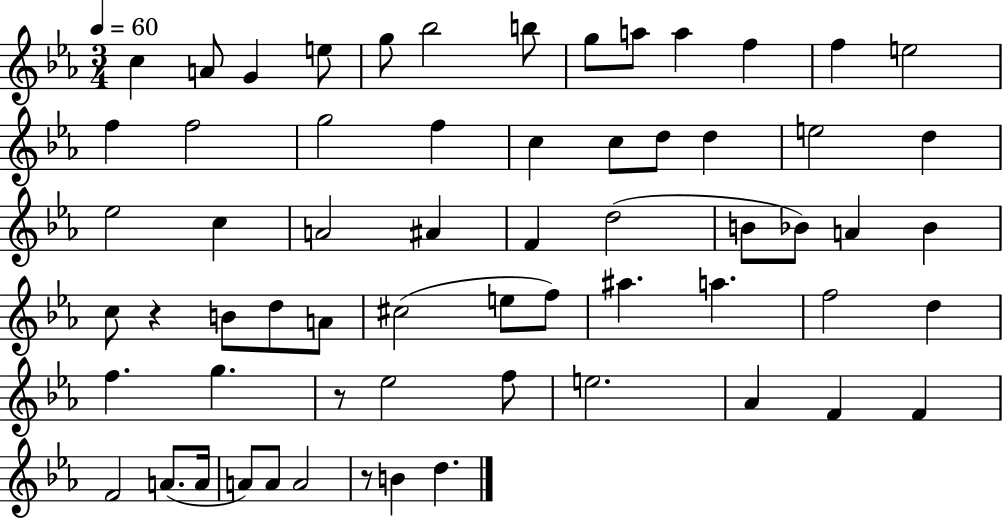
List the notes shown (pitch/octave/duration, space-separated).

C5/q A4/e G4/q E5/e G5/e Bb5/h B5/e G5/e A5/e A5/q F5/q F5/q E5/h F5/q F5/h G5/h F5/q C5/q C5/e D5/e D5/q E5/h D5/q Eb5/h C5/q A4/h A#4/q F4/q D5/h B4/e Bb4/e A4/q Bb4/q C5/e R/q B4/e D5/e A4/e C#5/h E5/e F5/e A#5/q. A5/q. F5/h D5/q F5/q. G5/q. R/e Eb5/h F5/e E5/h. Ab4/q F4/q F4/q F4/h A4/e. A4/s A4/e A4/e A4/h R/e B4/q D5/q.